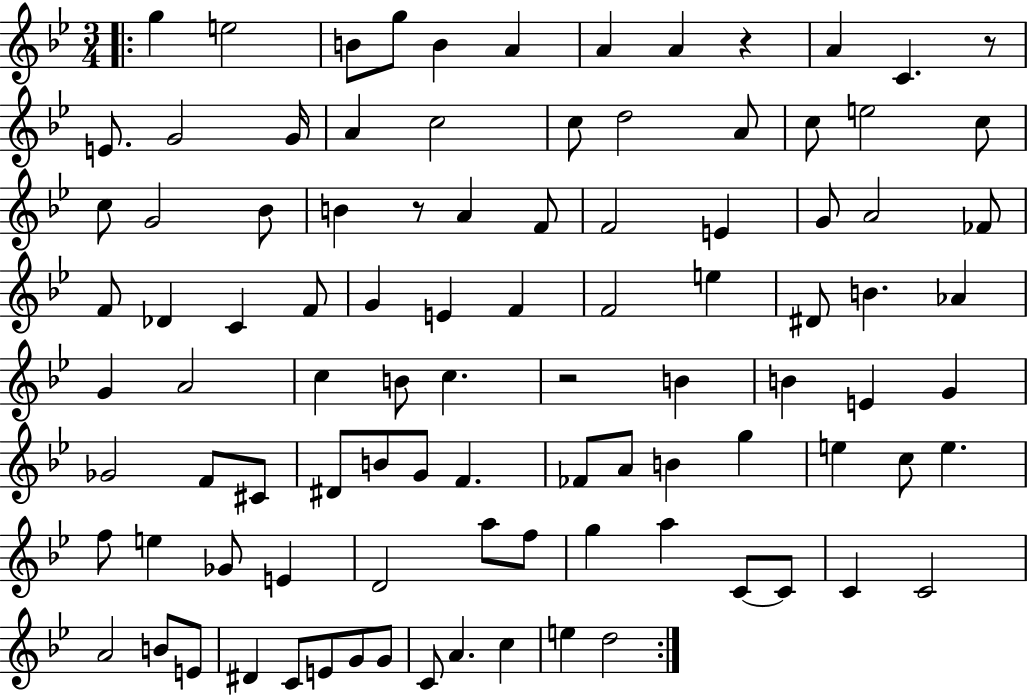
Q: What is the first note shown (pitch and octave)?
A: G5